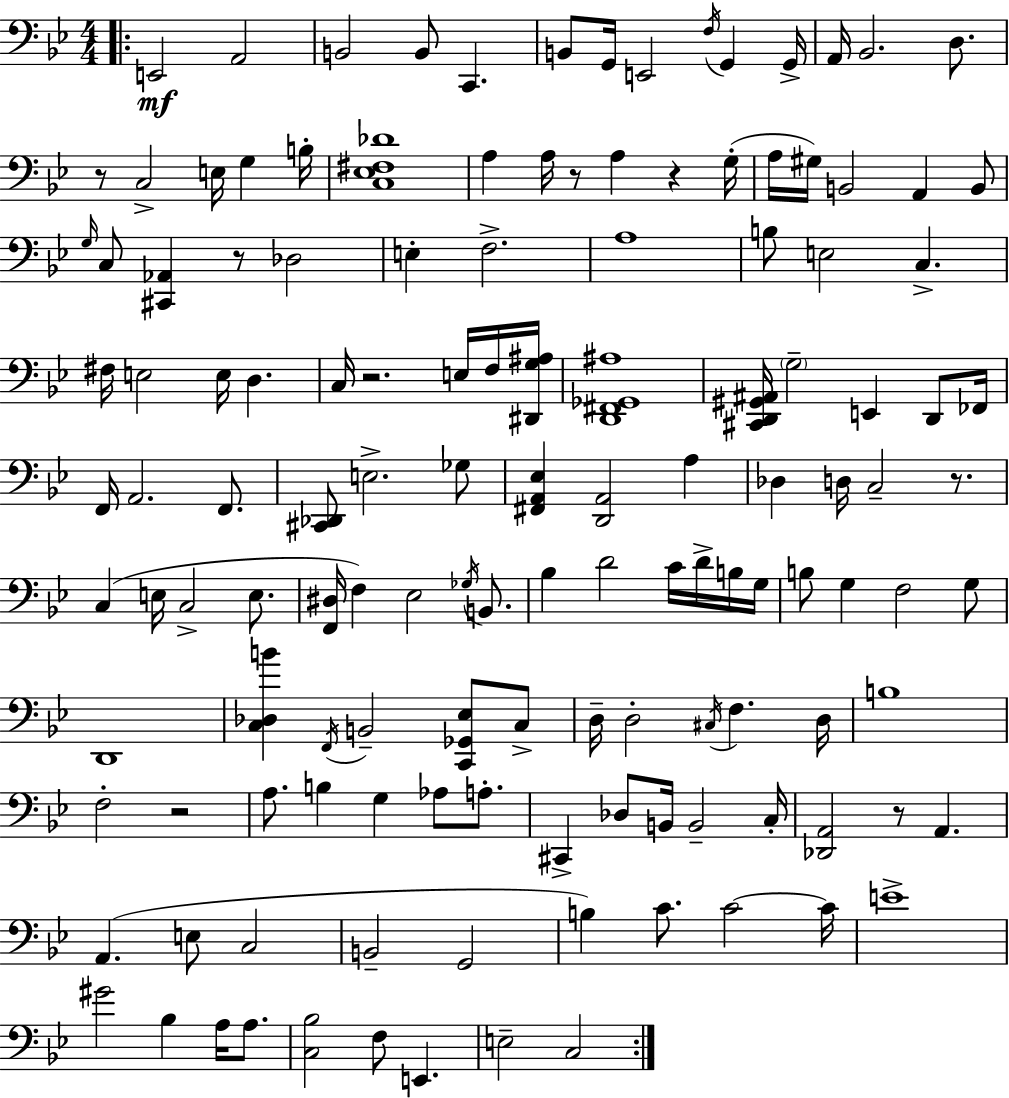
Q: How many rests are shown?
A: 8